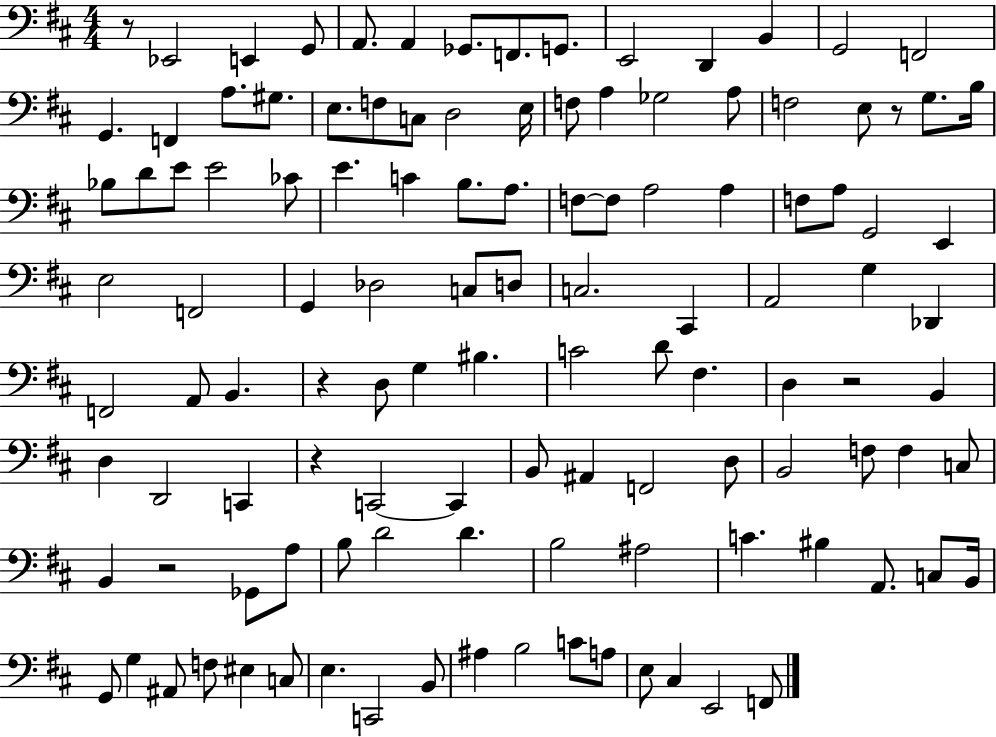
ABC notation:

X:1
T:
M:4/4
L:1/8
K:D clef=bass
z _E,,4 =E,,2 G,, | A,,3/2 A,,2 _G,,3/2 =F,,3/2 =G,,3/2 | E,,4 D,,2 B,,2 | G,,4 =F,,4 |
G,,3 =F,,2 A,3/2 ^G,3/2 | E,3/2 =F, =C, D,4 E,/2 | =F, A,2 _G,4 A, | =F,4 E, z G,3/2 B,/2 |
_B, D E E4 _C | E3 =C2 B,3/2 A,3/2 | =F,- =F, A,4 A,2 | =F, A, G,,4 E,,2 |
E,4 =F,,4 | G,,2 _D,4 =C, =D, | =C,6 ^C,,2 | A,,4 G,2 _D,,2 |
=F,,4 A,, B,,3 | z2 D, G,2 ^B,3 | =C4 D F,3 | D,2 z4 B,,2 |
D,2 D,,4 =C,,2 | z2 =C,,4- =C,,2 | B,, ^A,,2 =F,,4 D, | B,,4 =F, =F,2 =C, |
B,,2 z4 _G,, A, | B, D4 D3 | B,4 ^A,4 | =C3 ^B,2 A,,3/2 =C, =B,,/2 |
G,, G,2 ^A,, =F, ^E,2 =C, | E,3 =C,,4 B,, | ^A,2 B,4 =C =A, | E, C,2 E,,4 =F,, |]